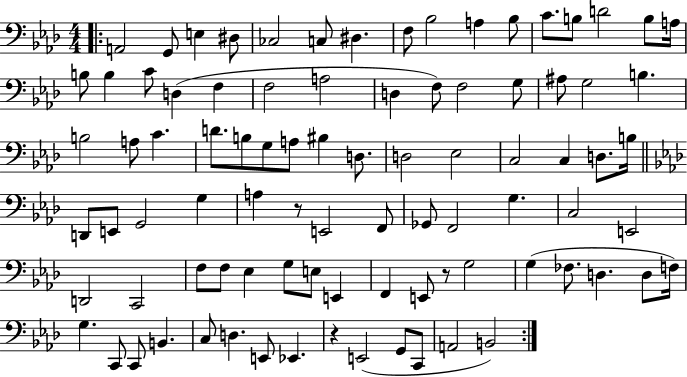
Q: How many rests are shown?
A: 3